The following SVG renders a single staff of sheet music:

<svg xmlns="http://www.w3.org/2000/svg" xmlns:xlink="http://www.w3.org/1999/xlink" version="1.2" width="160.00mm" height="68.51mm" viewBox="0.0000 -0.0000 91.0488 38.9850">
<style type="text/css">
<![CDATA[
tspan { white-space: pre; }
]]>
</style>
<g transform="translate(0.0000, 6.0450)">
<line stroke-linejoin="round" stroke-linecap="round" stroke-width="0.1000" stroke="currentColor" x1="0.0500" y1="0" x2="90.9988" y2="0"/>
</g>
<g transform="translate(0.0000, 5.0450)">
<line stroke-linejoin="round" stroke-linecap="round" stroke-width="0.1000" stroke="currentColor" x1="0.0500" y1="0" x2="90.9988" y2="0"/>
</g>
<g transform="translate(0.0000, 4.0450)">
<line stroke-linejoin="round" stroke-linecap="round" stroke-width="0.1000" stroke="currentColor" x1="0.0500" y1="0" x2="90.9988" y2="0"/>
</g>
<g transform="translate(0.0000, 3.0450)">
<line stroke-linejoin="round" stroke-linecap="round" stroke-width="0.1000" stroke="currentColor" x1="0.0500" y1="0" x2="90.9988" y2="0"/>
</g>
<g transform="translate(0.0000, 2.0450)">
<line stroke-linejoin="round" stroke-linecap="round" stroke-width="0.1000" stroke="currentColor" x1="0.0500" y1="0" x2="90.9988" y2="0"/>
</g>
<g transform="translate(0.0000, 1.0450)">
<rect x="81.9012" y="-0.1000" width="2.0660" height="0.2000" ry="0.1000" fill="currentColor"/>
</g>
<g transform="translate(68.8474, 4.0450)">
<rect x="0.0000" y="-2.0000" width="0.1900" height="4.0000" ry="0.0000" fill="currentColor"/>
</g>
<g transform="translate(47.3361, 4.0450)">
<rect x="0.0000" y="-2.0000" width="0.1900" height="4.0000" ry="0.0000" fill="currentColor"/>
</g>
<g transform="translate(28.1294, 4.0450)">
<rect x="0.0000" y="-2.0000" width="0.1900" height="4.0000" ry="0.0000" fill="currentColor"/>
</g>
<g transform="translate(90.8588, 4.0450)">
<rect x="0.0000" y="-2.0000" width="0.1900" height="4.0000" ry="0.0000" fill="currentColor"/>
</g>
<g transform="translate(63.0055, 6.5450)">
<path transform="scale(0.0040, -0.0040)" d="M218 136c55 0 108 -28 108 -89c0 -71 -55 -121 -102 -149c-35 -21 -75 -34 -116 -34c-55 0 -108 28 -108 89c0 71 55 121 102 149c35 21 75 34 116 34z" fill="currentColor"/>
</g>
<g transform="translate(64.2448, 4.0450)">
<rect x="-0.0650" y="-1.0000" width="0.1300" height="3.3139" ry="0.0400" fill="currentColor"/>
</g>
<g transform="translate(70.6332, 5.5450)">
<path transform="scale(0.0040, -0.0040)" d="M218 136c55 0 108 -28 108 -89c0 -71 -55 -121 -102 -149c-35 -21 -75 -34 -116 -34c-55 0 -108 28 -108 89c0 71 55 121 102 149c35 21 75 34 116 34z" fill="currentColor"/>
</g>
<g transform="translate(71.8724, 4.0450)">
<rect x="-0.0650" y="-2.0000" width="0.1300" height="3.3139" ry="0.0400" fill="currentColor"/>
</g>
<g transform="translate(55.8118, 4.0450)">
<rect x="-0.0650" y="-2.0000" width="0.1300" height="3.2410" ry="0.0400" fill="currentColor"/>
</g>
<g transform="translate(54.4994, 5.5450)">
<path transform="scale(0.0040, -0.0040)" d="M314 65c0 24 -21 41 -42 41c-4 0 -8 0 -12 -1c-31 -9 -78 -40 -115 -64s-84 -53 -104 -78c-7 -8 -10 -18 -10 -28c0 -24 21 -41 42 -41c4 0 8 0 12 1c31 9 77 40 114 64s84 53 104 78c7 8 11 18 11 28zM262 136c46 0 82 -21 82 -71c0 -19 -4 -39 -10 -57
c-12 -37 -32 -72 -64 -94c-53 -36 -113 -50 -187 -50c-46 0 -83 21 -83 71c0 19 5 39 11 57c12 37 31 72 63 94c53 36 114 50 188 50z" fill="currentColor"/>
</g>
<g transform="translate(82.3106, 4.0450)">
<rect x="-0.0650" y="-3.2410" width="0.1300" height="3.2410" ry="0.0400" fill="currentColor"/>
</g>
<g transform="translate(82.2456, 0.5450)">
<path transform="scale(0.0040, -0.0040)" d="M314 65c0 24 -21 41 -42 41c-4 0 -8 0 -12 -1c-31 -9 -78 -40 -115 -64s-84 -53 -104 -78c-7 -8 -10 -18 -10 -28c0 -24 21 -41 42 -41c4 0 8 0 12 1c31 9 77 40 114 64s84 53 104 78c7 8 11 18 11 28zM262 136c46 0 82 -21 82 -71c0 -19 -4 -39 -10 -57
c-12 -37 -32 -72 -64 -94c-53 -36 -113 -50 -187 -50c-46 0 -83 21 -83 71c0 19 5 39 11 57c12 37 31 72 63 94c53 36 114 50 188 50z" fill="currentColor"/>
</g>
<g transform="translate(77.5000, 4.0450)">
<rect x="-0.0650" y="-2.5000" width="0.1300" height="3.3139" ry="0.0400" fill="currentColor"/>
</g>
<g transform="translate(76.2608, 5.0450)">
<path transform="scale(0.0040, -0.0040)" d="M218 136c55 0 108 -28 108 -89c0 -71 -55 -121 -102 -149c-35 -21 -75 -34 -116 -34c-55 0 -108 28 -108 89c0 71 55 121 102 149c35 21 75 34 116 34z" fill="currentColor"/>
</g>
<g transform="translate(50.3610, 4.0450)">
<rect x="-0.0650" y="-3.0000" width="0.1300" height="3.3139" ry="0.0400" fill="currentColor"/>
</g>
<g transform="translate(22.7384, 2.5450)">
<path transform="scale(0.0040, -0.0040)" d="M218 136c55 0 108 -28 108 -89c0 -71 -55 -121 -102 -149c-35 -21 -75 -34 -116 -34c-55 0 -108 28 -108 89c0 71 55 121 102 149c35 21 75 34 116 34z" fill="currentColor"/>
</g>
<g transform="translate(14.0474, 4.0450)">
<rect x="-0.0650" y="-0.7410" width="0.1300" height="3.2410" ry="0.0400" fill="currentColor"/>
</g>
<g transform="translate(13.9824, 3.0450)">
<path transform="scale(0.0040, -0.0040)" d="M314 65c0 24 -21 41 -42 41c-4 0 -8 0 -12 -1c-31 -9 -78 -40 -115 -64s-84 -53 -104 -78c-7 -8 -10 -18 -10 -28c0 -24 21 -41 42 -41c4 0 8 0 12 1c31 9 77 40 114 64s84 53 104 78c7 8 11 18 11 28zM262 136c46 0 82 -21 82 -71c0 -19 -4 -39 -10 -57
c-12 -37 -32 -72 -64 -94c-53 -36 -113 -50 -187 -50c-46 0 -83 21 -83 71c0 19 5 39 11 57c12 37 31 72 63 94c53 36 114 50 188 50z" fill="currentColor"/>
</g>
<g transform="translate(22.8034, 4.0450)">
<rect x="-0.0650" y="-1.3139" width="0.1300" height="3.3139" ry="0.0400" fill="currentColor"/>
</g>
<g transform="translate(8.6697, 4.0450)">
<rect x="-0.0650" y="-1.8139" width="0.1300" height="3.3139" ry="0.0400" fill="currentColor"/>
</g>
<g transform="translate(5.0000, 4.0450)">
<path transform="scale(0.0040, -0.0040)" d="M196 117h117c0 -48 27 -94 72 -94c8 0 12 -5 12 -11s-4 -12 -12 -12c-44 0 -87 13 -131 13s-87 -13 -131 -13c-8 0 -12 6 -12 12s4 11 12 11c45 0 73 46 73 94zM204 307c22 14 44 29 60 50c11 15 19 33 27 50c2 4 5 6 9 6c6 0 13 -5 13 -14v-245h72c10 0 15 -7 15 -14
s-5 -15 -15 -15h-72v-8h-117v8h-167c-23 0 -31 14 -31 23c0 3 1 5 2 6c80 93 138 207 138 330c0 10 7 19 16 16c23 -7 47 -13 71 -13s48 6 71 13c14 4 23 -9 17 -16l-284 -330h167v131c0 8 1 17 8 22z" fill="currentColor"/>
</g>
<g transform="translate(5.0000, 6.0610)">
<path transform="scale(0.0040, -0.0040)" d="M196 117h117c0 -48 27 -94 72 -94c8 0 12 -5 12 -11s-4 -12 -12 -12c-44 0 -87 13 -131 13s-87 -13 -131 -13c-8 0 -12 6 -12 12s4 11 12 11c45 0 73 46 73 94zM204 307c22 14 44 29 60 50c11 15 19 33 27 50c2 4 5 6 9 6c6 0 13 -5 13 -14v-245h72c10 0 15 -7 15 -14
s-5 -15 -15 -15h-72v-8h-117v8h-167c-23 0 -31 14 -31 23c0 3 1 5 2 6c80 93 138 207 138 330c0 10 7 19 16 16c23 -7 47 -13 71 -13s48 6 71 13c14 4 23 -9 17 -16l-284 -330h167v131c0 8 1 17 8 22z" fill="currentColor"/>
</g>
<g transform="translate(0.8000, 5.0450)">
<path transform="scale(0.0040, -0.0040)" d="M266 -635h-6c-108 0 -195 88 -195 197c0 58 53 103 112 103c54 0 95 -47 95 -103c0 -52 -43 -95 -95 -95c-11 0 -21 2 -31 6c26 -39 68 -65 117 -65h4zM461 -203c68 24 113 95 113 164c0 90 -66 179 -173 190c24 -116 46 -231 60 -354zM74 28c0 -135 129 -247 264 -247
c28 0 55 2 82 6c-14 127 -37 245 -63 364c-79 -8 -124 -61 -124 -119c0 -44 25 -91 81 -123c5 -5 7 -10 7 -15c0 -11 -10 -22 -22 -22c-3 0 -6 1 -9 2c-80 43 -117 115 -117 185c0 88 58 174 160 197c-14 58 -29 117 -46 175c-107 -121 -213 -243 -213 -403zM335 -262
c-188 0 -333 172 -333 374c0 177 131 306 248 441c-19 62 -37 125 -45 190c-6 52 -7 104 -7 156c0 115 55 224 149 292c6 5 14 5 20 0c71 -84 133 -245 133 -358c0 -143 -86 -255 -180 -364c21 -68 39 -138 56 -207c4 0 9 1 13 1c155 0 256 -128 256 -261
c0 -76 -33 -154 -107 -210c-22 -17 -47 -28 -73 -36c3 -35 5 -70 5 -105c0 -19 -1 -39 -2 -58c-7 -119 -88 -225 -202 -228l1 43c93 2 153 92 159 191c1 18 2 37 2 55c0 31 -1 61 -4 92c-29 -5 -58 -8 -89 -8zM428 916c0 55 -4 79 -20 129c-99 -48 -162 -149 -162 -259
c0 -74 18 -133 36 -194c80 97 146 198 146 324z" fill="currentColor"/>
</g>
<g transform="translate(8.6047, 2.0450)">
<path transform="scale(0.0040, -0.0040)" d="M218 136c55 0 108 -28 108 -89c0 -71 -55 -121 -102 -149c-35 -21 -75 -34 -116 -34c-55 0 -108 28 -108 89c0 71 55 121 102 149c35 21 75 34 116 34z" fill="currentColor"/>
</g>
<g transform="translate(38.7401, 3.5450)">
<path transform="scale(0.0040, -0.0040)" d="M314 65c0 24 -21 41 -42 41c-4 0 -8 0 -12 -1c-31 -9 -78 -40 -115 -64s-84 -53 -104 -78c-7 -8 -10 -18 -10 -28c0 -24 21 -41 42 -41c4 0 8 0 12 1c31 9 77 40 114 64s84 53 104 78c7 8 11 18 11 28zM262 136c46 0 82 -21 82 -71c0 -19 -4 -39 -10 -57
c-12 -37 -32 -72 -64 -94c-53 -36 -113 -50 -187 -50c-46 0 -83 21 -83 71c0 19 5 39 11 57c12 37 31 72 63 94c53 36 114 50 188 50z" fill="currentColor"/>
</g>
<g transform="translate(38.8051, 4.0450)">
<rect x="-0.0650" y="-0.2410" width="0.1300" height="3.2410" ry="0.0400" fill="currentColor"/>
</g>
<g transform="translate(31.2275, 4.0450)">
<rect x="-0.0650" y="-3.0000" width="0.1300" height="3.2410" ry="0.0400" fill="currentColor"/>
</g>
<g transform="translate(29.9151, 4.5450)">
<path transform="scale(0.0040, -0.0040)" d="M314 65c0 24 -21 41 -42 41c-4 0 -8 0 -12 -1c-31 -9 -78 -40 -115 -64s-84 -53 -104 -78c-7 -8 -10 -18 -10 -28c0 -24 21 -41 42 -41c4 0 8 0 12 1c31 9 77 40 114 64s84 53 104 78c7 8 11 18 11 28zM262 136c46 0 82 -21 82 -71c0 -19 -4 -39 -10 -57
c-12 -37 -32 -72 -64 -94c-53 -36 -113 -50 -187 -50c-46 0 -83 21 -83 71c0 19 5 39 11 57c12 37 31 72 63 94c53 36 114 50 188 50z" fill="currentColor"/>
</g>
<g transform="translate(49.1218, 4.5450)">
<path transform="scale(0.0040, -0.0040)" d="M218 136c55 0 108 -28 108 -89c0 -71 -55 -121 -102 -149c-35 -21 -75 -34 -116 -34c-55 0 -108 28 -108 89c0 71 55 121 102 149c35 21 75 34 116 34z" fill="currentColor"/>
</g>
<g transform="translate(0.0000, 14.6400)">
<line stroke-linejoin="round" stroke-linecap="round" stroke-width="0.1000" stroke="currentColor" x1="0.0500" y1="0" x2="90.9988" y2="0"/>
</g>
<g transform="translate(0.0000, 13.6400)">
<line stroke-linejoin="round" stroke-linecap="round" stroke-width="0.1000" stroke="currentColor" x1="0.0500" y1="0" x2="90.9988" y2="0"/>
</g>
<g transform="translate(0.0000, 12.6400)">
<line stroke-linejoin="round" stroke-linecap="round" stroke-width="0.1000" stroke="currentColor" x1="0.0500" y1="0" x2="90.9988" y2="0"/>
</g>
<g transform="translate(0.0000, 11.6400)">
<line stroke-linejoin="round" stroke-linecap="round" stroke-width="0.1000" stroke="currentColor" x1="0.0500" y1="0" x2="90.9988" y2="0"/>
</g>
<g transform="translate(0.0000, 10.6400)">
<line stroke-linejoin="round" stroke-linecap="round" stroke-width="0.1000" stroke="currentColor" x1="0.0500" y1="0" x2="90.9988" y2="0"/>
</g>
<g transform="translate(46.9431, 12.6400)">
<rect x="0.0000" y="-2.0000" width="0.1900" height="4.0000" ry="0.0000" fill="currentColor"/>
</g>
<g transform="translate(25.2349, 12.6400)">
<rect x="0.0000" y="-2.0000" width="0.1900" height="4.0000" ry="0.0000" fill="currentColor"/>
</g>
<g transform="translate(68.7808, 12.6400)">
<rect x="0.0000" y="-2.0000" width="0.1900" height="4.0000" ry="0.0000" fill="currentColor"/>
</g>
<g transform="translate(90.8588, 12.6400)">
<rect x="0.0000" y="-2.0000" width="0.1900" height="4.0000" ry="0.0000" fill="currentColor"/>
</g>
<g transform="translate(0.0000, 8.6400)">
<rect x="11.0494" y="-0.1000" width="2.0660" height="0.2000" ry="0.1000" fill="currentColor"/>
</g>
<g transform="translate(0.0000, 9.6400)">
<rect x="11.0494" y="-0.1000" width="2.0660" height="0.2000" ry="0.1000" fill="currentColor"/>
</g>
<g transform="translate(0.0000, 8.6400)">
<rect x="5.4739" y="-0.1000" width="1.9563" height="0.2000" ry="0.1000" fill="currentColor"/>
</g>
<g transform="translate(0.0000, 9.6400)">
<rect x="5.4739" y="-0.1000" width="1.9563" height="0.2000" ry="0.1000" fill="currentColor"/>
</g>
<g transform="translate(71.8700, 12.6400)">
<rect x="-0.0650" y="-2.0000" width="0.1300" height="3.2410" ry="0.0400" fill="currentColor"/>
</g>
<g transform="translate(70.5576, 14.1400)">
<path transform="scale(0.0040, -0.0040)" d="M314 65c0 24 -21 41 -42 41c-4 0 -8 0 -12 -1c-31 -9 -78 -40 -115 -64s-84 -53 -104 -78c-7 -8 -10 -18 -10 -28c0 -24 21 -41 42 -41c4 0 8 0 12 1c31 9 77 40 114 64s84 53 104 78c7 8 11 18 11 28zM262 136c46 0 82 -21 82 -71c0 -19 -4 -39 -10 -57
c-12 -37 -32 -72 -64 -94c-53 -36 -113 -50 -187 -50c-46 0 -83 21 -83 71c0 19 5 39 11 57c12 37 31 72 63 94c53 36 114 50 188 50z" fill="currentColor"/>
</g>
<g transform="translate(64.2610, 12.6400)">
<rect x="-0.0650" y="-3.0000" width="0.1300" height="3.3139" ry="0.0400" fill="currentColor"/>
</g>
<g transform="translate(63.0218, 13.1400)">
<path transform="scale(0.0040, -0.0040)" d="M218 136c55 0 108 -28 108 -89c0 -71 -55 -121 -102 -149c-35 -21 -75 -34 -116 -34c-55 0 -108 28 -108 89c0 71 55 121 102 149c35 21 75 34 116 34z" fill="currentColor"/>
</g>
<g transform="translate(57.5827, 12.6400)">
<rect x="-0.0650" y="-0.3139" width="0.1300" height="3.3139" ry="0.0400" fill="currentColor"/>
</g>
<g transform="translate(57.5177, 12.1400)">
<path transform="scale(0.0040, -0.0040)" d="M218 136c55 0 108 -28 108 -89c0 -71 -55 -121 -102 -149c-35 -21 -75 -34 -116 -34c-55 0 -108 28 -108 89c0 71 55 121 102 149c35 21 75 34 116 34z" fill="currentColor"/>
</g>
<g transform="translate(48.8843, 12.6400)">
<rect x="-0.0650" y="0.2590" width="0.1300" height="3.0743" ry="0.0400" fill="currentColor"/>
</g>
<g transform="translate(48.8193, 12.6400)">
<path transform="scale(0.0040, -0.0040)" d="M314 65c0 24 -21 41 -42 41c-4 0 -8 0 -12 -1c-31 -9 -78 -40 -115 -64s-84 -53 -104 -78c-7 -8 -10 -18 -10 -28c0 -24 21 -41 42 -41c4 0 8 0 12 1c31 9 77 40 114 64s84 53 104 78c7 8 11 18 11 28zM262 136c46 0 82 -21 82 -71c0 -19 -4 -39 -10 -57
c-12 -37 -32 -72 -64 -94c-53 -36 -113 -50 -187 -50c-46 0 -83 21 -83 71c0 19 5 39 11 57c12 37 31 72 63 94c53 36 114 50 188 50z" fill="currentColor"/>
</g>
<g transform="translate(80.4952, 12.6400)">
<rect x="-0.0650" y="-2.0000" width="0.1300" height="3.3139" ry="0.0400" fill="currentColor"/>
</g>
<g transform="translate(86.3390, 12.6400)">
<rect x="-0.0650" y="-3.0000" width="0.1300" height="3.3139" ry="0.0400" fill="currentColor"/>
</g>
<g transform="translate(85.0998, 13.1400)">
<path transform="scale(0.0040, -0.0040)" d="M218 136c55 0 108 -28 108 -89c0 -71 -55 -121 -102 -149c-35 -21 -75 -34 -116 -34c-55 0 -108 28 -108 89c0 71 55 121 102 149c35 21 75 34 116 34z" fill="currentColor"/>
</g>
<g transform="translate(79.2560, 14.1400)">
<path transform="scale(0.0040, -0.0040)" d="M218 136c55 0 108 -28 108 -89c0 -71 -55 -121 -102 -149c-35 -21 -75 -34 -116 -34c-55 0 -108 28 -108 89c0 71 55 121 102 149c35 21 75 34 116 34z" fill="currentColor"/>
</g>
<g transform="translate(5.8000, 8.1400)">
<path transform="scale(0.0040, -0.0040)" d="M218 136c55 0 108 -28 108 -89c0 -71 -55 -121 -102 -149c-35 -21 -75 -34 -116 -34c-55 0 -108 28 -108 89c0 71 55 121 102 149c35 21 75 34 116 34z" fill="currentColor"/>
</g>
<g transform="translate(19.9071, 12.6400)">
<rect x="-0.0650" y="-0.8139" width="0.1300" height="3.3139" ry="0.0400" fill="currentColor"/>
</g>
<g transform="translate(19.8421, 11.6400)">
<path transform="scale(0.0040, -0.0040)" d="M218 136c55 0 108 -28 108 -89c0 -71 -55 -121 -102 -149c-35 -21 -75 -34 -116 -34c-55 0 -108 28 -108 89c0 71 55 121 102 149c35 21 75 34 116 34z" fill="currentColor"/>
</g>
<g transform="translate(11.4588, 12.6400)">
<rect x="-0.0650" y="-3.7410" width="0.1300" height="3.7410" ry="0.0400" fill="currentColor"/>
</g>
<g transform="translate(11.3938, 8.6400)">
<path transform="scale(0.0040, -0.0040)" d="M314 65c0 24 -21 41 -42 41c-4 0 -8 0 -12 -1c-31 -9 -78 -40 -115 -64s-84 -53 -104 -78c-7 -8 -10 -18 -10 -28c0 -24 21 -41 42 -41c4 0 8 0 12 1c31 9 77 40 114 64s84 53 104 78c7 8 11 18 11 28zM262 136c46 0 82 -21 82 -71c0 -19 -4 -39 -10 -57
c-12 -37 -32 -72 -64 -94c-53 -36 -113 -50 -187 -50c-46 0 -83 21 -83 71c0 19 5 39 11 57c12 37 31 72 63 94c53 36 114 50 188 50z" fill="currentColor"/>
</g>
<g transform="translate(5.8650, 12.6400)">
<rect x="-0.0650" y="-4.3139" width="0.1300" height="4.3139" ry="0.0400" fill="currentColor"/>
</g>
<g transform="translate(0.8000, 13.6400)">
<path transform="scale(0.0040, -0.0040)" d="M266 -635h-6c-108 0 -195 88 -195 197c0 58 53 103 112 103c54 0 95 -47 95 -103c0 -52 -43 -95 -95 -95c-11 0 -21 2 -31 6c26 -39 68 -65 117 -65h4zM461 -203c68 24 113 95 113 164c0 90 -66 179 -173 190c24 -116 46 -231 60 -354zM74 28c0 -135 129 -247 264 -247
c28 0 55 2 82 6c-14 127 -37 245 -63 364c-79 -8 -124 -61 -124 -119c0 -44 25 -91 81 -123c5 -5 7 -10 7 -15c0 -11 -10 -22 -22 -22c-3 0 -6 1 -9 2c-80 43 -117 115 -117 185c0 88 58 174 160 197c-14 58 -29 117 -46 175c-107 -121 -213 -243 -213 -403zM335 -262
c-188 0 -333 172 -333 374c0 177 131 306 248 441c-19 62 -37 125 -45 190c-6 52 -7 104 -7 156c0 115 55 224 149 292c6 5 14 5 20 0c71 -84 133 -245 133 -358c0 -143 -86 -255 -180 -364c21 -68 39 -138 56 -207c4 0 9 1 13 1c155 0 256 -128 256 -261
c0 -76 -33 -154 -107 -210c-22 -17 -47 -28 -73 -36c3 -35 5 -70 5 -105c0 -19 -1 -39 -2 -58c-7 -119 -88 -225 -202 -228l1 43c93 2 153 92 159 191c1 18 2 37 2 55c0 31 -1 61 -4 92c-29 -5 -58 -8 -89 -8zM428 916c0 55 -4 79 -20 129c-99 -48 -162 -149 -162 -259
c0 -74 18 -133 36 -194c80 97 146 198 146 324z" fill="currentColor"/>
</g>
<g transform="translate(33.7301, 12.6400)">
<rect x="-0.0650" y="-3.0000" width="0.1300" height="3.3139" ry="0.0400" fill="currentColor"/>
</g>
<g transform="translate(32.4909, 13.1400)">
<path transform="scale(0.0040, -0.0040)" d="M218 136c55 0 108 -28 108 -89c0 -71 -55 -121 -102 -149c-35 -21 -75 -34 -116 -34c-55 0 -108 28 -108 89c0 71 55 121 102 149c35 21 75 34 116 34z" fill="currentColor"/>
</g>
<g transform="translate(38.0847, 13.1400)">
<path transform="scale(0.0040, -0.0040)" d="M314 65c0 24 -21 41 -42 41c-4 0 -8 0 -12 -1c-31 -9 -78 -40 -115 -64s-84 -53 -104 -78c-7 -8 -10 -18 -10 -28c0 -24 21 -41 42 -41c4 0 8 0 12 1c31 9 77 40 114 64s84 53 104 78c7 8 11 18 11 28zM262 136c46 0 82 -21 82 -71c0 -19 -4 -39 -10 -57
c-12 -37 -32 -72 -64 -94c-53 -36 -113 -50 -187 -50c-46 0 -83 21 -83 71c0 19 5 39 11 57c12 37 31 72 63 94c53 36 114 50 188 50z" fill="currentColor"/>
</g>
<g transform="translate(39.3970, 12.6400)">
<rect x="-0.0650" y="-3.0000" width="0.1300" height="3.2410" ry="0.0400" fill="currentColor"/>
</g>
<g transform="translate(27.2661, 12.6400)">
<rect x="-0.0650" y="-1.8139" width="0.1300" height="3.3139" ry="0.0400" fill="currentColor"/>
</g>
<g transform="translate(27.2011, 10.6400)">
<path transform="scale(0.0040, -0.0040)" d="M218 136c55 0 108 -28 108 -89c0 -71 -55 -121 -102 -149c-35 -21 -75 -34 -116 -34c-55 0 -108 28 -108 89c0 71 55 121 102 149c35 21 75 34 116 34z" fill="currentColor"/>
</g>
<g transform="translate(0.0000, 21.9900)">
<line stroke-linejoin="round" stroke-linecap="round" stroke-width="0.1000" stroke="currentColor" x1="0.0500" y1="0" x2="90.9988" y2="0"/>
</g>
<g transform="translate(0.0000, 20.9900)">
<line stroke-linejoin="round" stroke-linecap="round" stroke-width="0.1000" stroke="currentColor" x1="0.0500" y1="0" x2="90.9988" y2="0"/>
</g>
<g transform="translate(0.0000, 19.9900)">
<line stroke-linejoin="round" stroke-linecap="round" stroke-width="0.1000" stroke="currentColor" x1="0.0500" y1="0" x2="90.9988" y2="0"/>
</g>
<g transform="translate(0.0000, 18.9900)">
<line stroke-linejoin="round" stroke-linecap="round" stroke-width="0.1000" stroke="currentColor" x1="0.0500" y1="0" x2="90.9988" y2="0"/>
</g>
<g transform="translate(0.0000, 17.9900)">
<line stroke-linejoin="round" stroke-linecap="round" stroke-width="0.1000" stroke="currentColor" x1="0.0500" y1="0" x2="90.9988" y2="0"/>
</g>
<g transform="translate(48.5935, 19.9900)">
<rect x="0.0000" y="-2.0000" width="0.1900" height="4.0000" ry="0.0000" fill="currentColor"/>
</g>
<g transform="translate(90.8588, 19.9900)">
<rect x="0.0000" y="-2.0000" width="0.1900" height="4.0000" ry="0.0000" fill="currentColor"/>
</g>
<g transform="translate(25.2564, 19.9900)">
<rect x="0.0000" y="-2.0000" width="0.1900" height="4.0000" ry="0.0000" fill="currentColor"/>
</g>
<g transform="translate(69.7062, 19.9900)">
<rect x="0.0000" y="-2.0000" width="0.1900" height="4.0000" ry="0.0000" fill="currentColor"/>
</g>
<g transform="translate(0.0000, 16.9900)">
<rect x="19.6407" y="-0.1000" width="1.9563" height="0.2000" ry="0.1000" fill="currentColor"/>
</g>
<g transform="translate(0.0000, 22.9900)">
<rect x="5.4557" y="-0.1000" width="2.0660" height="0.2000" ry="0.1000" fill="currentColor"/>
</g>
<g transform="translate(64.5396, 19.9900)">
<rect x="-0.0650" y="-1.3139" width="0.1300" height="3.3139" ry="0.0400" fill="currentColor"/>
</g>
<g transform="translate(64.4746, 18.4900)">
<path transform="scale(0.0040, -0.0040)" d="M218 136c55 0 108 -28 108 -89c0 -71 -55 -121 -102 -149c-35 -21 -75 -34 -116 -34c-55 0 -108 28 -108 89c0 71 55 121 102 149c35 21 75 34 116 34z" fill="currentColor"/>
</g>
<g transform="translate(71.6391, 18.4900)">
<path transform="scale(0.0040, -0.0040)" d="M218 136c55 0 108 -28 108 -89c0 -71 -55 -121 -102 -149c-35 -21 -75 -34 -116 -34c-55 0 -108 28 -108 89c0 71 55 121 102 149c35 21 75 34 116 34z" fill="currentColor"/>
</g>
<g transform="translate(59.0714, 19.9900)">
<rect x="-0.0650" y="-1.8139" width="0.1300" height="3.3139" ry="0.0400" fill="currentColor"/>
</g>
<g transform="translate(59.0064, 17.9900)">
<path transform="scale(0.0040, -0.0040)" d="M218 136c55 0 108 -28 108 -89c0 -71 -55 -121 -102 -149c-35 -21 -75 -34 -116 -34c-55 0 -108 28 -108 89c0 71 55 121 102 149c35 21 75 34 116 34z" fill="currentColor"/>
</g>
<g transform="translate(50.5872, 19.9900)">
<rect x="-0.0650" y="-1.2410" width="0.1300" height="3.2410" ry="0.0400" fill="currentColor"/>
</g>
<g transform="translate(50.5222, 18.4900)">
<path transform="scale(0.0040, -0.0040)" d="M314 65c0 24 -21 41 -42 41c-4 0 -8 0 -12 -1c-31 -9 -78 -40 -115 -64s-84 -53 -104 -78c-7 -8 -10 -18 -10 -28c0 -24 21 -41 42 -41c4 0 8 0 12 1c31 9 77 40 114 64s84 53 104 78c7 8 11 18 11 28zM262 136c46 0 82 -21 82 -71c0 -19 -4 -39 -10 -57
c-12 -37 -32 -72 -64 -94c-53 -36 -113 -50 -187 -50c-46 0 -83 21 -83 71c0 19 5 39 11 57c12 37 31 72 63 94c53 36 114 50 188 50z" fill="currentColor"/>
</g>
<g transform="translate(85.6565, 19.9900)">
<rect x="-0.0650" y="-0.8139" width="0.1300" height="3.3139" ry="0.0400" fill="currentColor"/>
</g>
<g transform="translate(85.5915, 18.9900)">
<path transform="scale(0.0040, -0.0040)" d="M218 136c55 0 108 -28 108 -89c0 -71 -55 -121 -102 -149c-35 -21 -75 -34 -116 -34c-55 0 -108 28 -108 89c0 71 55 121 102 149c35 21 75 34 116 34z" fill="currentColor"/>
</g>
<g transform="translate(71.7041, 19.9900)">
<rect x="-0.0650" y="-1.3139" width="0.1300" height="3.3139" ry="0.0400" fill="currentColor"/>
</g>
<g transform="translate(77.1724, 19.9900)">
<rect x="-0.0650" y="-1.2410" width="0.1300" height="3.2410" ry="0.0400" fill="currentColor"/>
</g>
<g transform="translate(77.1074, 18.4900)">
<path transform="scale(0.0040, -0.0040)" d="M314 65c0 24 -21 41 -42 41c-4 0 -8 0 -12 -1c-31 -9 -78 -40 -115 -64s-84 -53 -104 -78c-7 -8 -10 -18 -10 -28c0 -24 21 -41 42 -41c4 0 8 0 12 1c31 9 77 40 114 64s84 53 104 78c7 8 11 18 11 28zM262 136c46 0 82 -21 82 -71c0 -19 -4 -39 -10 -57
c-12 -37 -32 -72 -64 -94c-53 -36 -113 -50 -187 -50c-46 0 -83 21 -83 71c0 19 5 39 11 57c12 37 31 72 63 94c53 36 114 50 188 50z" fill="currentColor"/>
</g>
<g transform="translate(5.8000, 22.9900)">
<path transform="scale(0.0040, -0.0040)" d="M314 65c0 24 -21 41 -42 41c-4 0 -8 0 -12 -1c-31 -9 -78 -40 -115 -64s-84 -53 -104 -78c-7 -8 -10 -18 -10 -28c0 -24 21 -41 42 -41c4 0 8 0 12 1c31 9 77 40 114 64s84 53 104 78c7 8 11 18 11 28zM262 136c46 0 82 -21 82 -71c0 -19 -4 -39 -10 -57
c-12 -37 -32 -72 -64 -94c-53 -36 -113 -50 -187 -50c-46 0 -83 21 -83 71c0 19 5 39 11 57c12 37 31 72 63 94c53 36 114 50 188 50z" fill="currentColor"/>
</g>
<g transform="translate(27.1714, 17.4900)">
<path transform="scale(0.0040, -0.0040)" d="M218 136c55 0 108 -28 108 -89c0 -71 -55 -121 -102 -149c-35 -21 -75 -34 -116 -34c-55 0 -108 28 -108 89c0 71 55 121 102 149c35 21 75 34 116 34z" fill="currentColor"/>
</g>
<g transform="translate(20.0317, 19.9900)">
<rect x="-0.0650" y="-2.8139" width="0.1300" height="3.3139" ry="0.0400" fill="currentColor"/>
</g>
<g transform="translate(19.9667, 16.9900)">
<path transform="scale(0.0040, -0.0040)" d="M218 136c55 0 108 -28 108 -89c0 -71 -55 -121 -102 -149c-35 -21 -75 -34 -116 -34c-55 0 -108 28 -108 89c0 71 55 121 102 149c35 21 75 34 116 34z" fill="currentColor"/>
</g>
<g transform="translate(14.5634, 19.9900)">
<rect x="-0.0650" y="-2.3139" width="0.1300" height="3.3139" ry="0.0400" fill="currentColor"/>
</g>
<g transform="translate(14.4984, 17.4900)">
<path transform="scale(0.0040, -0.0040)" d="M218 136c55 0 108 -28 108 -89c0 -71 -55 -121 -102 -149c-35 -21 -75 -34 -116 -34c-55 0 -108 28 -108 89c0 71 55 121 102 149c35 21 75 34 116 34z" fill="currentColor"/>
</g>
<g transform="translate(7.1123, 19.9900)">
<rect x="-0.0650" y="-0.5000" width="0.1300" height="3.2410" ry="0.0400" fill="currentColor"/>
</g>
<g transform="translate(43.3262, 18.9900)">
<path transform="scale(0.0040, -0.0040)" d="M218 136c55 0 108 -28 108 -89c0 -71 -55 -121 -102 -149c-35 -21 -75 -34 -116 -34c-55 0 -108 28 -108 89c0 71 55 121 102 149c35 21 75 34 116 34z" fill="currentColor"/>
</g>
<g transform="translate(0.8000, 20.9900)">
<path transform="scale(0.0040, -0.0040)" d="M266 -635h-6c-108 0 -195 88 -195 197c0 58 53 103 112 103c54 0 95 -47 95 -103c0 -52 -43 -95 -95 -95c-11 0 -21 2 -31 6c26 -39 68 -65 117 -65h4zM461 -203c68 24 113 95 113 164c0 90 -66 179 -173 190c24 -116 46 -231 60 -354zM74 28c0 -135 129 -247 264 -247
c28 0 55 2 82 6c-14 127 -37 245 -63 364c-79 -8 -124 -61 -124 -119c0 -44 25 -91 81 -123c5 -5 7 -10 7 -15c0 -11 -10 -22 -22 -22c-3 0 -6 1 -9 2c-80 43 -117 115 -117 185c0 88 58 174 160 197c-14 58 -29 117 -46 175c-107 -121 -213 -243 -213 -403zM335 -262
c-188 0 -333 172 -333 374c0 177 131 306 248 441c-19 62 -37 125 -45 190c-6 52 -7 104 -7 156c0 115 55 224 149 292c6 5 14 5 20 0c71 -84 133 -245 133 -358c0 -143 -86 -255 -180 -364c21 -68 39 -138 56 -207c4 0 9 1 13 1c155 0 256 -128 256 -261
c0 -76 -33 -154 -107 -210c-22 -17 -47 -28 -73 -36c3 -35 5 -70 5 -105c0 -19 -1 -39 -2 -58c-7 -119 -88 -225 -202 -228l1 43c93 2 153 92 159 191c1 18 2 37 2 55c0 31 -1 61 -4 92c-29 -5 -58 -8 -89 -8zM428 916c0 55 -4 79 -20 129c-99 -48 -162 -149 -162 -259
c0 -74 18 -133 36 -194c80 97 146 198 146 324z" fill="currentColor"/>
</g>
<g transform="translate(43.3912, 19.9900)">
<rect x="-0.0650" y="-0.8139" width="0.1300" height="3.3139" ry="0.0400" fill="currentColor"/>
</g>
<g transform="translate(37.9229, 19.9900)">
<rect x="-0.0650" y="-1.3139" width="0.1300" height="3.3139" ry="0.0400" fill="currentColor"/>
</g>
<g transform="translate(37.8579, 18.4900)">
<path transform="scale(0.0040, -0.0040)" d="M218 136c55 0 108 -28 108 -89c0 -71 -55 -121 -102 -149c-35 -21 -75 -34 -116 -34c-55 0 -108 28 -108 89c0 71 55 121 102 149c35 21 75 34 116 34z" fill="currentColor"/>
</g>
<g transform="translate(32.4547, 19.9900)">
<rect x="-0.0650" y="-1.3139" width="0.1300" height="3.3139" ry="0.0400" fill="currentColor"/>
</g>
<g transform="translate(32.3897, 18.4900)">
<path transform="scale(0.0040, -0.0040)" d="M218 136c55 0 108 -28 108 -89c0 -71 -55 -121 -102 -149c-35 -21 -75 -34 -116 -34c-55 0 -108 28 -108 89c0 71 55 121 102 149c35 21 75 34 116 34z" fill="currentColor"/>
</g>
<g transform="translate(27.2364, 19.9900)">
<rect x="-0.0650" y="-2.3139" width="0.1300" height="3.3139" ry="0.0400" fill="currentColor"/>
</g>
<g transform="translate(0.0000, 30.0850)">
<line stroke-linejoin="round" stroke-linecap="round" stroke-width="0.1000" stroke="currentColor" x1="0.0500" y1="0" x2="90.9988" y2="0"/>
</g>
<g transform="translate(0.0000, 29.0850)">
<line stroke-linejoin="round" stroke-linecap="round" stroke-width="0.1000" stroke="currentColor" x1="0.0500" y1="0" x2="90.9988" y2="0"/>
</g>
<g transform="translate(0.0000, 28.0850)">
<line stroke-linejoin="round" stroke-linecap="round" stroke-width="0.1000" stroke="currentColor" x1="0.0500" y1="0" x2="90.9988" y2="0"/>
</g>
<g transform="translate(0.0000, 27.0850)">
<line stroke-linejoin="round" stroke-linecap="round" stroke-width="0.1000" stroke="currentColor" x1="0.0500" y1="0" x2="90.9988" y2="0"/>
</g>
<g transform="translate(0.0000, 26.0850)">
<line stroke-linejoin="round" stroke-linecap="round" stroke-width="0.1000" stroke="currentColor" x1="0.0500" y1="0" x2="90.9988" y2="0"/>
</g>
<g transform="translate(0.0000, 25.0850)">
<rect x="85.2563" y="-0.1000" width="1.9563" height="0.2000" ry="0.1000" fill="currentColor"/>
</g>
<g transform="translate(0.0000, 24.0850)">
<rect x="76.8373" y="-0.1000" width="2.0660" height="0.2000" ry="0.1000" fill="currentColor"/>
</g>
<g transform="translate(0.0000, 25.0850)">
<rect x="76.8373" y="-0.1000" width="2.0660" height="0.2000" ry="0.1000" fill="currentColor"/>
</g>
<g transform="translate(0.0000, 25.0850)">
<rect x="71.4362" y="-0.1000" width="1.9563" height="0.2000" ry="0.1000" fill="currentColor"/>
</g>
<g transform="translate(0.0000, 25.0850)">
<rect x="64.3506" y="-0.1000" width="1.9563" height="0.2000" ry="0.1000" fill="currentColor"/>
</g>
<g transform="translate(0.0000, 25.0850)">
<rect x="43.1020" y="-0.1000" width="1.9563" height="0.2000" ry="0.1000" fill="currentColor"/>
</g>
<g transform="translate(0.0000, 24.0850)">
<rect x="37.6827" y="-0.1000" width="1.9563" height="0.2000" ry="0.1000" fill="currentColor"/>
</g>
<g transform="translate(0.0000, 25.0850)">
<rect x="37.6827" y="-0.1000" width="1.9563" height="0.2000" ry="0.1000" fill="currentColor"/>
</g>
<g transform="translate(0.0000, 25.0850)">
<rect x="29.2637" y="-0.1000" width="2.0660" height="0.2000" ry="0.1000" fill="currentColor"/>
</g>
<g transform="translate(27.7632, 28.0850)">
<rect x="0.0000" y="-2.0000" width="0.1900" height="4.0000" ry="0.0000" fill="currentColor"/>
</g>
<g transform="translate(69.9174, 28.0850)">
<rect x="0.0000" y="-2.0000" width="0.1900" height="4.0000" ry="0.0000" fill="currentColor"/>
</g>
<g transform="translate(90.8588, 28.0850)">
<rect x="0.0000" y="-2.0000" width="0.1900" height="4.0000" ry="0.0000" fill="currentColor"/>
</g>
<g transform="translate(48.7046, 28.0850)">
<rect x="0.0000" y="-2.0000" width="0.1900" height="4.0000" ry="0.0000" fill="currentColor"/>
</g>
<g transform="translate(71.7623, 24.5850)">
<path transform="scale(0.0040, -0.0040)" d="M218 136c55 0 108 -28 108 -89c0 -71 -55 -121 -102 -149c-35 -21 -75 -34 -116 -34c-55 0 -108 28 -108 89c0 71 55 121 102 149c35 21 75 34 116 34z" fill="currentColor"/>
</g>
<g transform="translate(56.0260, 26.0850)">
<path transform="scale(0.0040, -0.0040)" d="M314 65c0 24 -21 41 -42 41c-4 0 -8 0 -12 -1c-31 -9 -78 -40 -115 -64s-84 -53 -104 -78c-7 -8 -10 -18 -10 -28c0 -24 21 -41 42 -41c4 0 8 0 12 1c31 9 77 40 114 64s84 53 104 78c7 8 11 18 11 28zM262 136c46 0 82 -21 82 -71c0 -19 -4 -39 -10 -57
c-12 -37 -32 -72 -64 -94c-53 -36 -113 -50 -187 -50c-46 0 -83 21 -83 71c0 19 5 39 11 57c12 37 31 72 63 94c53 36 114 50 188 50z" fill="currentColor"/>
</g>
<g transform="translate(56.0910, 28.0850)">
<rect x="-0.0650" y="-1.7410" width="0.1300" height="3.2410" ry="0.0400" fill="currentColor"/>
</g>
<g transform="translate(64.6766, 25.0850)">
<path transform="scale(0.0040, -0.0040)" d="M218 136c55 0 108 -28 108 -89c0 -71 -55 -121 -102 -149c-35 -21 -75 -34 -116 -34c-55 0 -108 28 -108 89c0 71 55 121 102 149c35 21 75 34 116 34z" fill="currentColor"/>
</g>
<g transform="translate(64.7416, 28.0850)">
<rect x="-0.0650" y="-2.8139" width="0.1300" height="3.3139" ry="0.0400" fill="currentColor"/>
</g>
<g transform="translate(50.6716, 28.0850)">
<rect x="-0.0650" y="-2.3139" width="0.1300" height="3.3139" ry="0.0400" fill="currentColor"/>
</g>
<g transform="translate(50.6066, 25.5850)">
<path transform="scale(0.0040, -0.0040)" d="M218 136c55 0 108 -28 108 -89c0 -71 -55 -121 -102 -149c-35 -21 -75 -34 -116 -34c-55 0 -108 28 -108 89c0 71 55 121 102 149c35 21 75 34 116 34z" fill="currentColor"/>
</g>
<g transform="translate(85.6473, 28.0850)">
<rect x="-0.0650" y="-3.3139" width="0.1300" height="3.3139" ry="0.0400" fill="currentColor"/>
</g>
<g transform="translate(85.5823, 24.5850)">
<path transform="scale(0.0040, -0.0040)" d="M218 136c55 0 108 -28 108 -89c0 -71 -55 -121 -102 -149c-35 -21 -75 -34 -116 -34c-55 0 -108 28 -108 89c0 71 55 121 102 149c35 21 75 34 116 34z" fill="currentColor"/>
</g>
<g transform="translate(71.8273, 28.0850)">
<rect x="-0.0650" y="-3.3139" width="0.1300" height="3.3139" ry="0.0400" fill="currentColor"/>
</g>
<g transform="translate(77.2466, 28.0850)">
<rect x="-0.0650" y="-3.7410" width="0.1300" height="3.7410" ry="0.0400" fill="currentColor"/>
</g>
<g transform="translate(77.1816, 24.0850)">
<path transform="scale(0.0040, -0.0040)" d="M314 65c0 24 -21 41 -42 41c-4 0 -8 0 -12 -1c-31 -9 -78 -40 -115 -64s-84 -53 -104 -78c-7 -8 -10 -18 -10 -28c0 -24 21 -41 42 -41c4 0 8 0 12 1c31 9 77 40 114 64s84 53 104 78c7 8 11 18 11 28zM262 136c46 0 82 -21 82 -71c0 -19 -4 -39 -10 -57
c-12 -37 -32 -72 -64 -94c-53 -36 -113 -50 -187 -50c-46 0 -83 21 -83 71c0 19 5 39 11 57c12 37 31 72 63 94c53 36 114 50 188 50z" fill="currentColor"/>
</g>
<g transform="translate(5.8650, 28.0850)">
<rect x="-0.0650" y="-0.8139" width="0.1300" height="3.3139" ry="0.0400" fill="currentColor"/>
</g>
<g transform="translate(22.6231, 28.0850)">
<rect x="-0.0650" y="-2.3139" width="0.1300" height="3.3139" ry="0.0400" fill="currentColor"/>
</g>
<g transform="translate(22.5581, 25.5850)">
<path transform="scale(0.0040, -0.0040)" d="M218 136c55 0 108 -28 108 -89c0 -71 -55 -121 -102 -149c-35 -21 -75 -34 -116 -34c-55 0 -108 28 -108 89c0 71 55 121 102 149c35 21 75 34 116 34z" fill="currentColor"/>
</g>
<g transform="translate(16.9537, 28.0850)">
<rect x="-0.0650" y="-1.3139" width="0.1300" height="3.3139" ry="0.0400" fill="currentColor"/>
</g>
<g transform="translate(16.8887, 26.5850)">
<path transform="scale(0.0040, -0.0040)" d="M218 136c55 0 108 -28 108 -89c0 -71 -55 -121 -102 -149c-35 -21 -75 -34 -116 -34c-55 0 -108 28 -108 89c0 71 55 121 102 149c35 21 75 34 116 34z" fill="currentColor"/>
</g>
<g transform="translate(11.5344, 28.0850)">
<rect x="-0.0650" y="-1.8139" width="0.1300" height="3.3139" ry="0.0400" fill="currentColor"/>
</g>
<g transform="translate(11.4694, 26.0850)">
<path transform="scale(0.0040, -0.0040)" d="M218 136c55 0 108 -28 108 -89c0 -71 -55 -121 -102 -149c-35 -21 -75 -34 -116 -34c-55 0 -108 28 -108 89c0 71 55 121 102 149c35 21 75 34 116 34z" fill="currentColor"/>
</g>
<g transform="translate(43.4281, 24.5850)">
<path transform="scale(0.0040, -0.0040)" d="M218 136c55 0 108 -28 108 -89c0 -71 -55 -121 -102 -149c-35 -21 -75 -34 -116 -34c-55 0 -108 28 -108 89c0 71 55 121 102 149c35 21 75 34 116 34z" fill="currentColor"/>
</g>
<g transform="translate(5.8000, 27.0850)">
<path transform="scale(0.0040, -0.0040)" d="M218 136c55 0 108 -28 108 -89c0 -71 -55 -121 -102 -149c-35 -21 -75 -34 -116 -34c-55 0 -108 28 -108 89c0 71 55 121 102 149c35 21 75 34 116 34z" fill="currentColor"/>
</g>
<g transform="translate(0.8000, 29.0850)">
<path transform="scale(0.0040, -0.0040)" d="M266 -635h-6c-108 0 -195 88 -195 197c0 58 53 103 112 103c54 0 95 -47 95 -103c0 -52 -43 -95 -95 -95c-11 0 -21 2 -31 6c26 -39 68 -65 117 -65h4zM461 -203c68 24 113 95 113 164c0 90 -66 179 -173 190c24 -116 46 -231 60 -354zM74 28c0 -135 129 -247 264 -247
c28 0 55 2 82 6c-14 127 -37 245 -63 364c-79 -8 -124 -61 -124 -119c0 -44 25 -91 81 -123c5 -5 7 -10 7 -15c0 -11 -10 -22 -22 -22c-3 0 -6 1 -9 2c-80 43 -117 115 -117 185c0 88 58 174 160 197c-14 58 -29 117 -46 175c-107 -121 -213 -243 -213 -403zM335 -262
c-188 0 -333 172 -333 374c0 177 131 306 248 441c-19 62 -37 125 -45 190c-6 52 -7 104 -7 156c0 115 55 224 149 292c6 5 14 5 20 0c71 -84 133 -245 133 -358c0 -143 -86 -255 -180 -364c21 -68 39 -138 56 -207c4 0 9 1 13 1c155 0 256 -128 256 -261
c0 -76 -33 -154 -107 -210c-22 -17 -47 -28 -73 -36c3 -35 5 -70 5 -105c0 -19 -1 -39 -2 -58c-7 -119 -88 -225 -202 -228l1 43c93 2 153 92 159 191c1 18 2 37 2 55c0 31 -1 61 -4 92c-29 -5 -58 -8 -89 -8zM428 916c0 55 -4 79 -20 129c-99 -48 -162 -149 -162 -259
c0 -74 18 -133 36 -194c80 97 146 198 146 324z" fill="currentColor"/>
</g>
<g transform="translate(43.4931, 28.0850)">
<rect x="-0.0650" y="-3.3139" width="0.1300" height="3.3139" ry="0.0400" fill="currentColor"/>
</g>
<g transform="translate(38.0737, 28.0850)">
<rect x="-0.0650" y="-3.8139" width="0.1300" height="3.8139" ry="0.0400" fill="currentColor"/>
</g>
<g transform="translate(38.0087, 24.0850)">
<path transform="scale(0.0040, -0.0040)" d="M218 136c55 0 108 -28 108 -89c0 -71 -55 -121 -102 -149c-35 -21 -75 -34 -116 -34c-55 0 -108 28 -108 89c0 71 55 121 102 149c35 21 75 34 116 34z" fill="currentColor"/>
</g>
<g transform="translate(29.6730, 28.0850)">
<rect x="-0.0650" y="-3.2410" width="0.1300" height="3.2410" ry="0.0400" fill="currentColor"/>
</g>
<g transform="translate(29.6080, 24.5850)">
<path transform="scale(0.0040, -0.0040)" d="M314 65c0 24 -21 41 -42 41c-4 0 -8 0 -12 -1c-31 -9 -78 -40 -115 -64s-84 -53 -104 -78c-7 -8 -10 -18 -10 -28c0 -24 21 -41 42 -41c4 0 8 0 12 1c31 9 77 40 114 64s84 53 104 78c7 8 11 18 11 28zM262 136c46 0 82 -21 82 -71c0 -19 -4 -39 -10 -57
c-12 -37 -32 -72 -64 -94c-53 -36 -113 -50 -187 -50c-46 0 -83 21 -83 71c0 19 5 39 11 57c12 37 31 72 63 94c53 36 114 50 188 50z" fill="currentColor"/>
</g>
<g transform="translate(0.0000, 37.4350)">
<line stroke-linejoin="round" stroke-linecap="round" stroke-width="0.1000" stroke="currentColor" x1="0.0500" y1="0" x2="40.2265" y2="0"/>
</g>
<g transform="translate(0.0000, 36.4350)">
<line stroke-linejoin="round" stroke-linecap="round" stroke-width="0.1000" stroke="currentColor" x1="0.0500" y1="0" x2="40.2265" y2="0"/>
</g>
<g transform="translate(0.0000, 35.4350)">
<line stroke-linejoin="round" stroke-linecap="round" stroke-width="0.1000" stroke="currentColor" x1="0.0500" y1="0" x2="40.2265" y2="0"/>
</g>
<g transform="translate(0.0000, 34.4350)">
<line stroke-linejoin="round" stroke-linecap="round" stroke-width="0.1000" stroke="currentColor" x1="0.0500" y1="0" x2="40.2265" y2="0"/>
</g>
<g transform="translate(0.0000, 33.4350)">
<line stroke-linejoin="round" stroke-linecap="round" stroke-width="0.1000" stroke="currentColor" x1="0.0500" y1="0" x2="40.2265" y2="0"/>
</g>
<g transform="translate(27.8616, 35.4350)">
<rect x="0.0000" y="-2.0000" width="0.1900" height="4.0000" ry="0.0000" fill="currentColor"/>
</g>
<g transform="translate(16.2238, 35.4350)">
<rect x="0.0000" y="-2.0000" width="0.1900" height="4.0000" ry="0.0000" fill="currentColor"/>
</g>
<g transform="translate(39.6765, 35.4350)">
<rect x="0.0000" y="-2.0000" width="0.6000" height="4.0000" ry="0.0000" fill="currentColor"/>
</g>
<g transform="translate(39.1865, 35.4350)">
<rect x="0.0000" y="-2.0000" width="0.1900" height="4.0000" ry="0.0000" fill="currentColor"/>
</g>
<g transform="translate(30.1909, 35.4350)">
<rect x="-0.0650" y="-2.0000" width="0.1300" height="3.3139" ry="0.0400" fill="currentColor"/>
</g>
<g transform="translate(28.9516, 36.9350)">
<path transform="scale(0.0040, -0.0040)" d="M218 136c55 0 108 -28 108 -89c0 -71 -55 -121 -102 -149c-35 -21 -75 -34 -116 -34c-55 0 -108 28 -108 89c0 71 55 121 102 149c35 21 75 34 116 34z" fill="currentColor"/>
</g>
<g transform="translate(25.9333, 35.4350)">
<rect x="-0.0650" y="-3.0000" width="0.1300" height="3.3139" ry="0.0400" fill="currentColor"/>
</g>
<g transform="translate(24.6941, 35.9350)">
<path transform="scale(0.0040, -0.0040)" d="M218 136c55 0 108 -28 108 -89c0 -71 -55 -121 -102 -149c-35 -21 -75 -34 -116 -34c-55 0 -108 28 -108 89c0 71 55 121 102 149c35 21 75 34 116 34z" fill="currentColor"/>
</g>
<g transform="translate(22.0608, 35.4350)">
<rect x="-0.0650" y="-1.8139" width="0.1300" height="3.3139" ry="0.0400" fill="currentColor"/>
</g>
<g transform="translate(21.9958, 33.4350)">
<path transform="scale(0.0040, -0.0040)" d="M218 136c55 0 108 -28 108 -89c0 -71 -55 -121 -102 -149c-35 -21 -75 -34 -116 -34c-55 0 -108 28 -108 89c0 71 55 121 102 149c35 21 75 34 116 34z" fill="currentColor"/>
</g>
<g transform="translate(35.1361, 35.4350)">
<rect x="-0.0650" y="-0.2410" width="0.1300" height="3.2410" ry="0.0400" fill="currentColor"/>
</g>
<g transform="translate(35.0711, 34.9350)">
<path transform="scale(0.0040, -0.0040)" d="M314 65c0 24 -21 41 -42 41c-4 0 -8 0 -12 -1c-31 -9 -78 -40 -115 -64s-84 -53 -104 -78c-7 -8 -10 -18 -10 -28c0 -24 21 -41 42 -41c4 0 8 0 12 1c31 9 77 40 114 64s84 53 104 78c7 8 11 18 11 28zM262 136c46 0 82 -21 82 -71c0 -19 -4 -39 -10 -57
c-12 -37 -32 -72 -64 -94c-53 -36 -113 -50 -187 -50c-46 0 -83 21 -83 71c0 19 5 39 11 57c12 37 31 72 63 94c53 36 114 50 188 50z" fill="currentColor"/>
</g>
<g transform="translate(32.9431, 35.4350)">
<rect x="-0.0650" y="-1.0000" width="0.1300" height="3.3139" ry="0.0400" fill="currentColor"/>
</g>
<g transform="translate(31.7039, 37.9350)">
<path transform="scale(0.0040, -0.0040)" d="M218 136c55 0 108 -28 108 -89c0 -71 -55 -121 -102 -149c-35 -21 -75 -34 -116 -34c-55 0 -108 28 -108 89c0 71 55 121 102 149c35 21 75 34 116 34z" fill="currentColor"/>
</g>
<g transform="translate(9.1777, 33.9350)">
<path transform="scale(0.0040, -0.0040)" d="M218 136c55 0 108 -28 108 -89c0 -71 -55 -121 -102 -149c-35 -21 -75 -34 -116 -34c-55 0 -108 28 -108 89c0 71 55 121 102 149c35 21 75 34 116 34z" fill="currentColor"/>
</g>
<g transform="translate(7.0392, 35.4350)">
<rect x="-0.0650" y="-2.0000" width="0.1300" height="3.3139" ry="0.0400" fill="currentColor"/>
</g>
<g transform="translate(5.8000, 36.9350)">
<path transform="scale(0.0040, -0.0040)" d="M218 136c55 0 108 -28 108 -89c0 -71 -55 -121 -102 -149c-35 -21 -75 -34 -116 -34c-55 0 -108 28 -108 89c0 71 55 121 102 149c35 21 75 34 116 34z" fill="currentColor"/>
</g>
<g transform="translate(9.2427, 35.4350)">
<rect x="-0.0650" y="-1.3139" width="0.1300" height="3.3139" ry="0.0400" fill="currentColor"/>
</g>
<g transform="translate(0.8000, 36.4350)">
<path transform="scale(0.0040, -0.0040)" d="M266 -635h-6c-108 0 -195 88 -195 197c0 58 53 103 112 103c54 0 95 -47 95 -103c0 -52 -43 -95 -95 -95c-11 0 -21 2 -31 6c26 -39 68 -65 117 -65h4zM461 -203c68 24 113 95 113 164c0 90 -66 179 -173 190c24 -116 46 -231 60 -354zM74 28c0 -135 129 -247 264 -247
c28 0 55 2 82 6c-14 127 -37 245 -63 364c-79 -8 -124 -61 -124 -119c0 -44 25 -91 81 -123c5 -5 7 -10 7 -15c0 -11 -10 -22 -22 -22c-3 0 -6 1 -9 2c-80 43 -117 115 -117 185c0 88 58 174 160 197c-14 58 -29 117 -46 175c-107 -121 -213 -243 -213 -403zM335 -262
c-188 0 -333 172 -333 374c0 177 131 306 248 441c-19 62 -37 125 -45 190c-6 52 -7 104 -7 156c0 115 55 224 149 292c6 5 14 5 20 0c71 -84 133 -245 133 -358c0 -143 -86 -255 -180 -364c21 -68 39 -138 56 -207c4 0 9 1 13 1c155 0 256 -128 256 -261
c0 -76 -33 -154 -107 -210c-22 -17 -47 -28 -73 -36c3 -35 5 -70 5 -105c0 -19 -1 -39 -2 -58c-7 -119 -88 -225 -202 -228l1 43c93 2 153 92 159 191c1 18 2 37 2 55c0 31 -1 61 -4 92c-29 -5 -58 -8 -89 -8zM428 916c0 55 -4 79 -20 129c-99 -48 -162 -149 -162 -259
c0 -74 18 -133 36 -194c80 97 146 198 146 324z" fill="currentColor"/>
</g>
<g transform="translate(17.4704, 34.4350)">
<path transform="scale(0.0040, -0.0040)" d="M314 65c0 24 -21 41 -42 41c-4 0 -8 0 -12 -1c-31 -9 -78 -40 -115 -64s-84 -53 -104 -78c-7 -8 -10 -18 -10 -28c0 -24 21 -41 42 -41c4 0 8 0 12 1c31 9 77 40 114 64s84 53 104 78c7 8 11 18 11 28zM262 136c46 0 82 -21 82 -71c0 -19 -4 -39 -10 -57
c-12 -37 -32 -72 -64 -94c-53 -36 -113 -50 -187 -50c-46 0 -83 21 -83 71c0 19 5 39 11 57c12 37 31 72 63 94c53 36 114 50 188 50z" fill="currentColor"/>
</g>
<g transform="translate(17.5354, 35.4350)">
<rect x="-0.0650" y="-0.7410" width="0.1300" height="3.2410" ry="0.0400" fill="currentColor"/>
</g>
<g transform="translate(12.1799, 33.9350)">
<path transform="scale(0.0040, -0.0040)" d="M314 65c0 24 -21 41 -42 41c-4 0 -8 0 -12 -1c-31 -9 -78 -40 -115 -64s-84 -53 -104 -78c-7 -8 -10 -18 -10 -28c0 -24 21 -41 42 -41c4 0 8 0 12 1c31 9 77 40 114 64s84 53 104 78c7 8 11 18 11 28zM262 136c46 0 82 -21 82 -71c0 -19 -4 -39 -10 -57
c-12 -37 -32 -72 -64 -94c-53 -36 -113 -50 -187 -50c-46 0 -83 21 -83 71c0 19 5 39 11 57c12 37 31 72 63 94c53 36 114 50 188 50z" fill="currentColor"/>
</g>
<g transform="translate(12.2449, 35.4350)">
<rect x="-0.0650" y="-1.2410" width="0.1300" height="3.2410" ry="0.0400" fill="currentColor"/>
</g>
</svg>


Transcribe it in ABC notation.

X:1
T:
M:4/4
L:1/8
K:C
f2 d4 e2 | A4 c4 | A2 F4 D2 | F2 G2 b4 |
d'2 c'4 d2 | f2 A2 A4 | B4 c2 A2 | F4 F2 A2 |
C4 g2 a2 | g2 e2 e2 d2 | e4 f2 e2 | e2 e4 d2 |
d2 f2 e2 g2 | b4 c'2 b2 | g2 f4 a2 | b2 c'4 b2 |
F2 e2 e4 | d4 f2 A2 | F2 D2 c4 |]